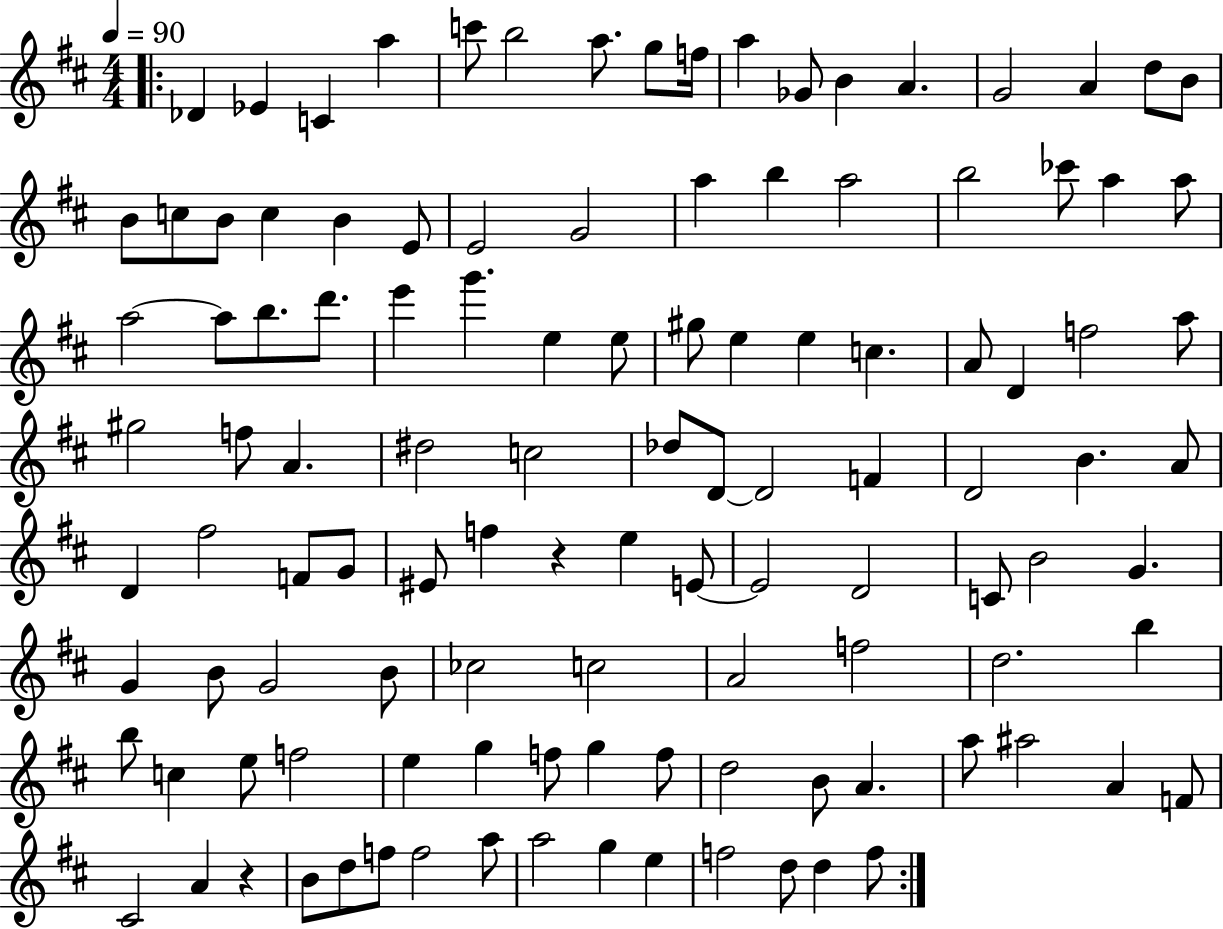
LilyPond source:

{
  \clef treble
  \numericTimeSignature
  \time 4/4
  \key d \major
  \tempo 4 = 90
  \repeat volta 2 { \bar ".|:" des'4 ees'4 c'4 a''4 | c'''8 b''2 a''8. g''8 f''16 | a''4 ges'8 b'4 a'4. | g'2 a'4 d''8 b'8 | \break b'8 c''8 b'8 c''4 b'4 e'8 | e'2 g'2 | a''4 b''4 a''2 | b''2 ces'''8 a''4 a''8 | \break a''2~ a''8 b''8. d'''8. | e'''4 g'''4. e''4 e''8 | gis''8 e''4 e''4 c''4. | a'8 d'4 f''2 a''8 | \break gis''2 f''8 a'4. | dis''2 c''2 | des''8 d'8~ d'2 f'4 | d'2 b'4. a'8 | \break d'4 fis''2 f'8 g'8 | eis'8 f''4 r4 e''4 e'8~ | e'2 d'2 | c'8 b'2 g'4. | \break g'4 b'8 g'2 b'8 | ces''2 c''2 | a'2 f''2 | d''2. b''4 | \break b''8 c''4 e''8 f''2 | e''4 g''4 f''8 g''4 f''8 | d''2 b'8 a'4. | a''8 ais''2 a'4 f'8 | \break cis'2 a'4 r4 | b'8 d''8 f''8 f''2 a''8 | a''2 g''4 e''4 | f''2 d''8 d''4 f''8 | \break }
}